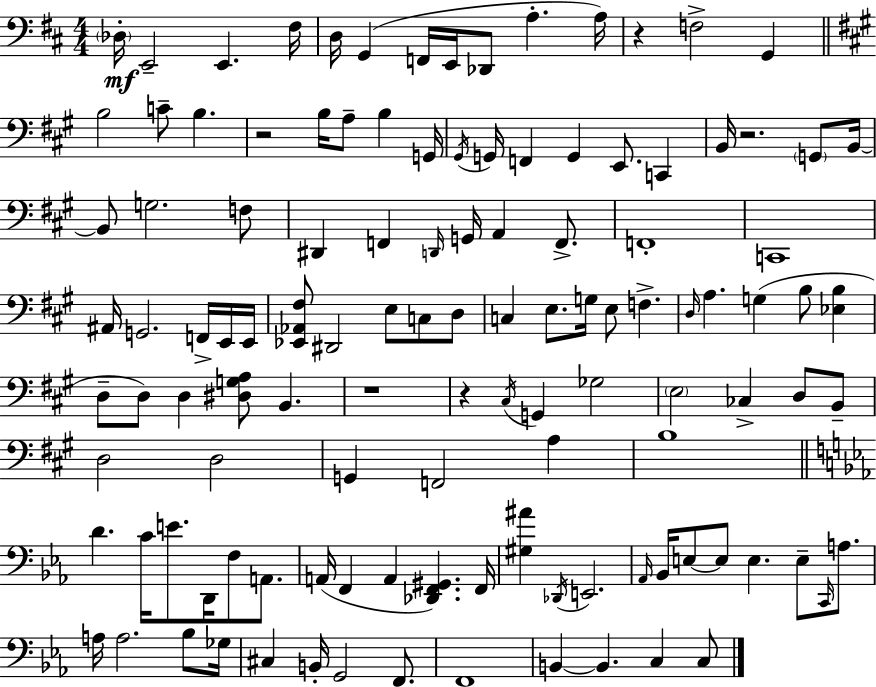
Db3/s E2/h E2/q. F#3/s D3/s G2/q F2/s E2/s Db2/e A3/q. A3/s R/q F3/h G2/q B3/h C4/e B3/q. R/h B3/s A3/e B3/q G2/s {G#2/s} G2/s F2/q G2/q E2/e. C2/q B2/s R/h. G2/e B2/s B2/e G3/h. F3/e D#2/q F2/q {D2/s} G2/s A2/q F2/e. F2/w C2/w A#2/s G2/h. F2/s E2/s E2/s [Eb2,Ab2,F#3]/e D#2/h E3/e C3/e D3/e C3/q E3/e. G3/s E3/e F3/q. {D3/s} A3/q. G3/q B3/e [Eb3,B3]/q D3/e D3/e D3/q [D#3,G3,A3]/e B2/q. R/w R/q {C#3/s} G2/q Gb3/h E3/h Cb3/q D3/e B2/e D3/h D3/h G2/q F2/h A3/q B3/w D4/q. C4/s E4/e. D2/s F3/e A2/e. A2/s F2/q A2/q [Db2,F2,G#2]/q. F2/s [G#3,A#4]/q {Db2/s} E2/h. {Ab2/s} Bb2/s E3/e E3/e E3/q. E3/e {C2/s} A3/e. A3/s A3/h. Bb3/e Gb3/s C#3/q B2/s G2/h F2/e. F2/w B2/q B2/q. C3/q C3/e